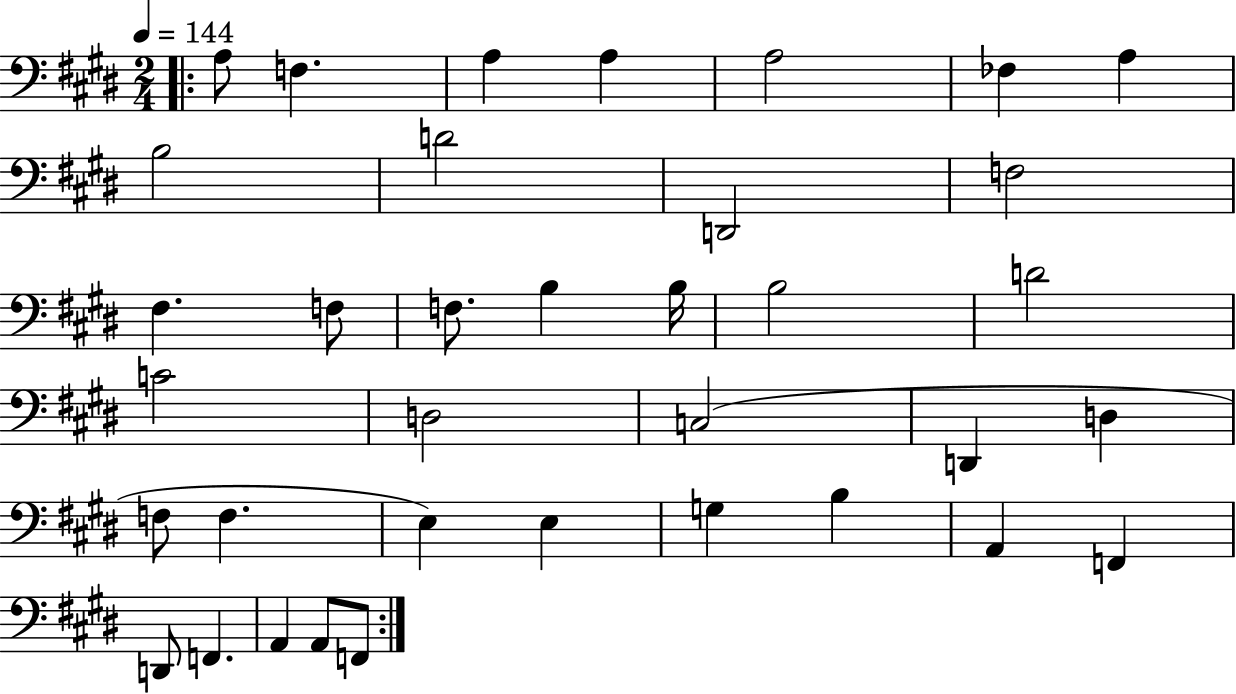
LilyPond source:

{
  \clef bass
  \numericTimeSignature
  \time 2/4
  \key e \major
  \tempo 4 = 144
  \repeat volta 2 { \bar ".|:" a8 f4. | a4 a4 | a2 | fes4 a4 | \break b2 | d'2 | d,2 | f2 | \break fis4. f8 | f8. b4 b16 | b2 | d'2 | \break c'2 | d2 | c2( | d,4 d4 | \break f8 f4. | e4) e4 | g4 b4 | a,4 f,4 | \break d,8 f,4. | a,4 a,8 f,8 | }
}